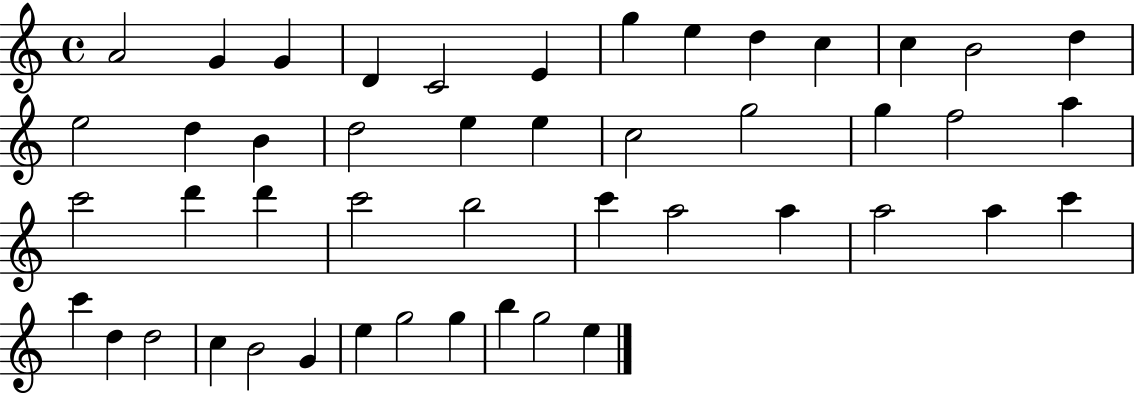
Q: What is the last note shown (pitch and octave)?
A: E5